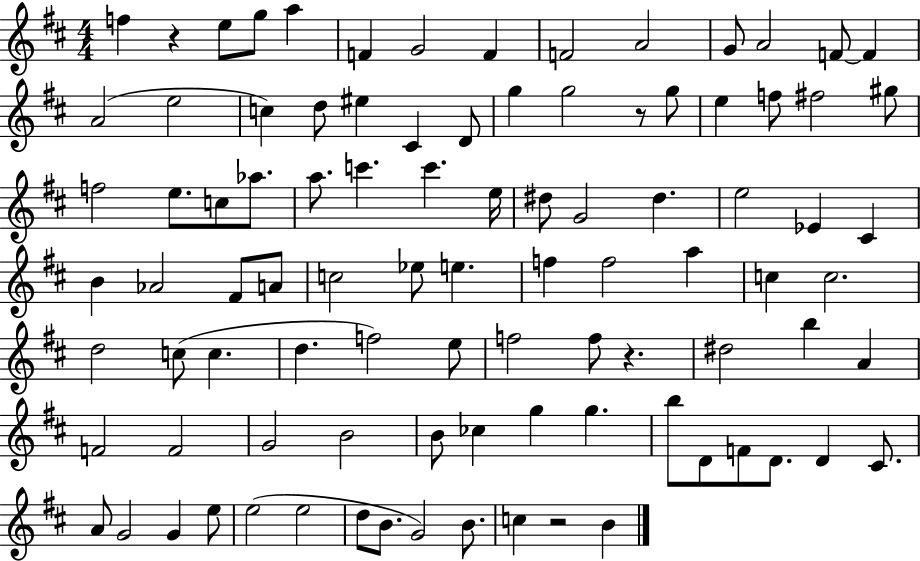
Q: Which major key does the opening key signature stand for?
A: D major